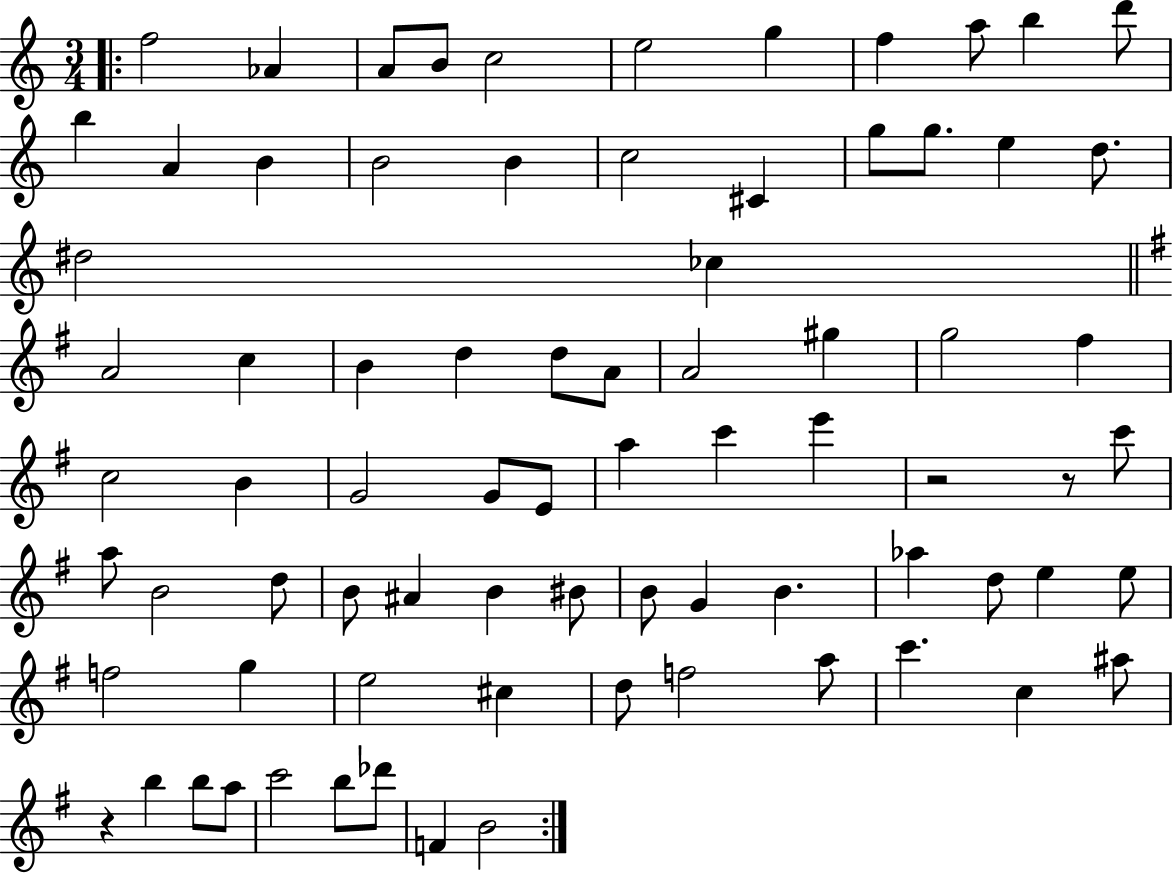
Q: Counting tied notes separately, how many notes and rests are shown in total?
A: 78